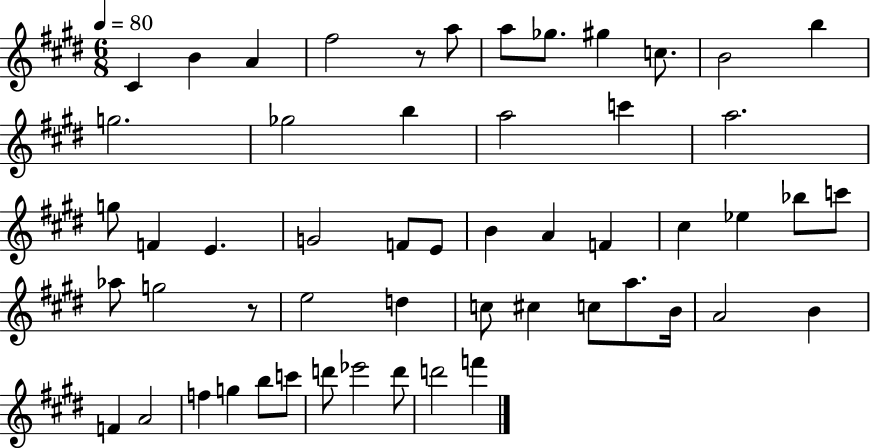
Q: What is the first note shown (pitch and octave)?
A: C#4